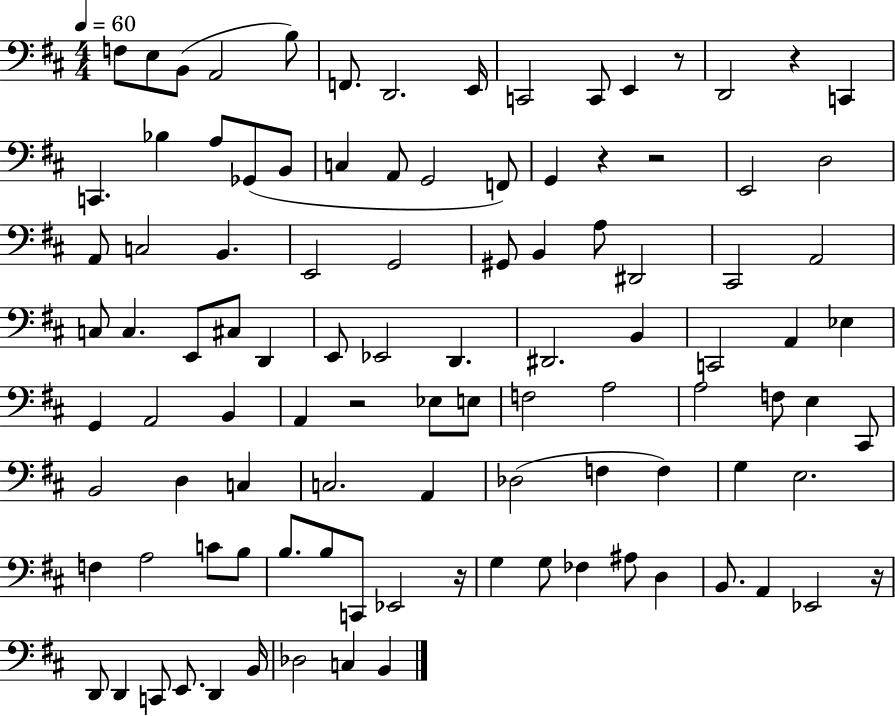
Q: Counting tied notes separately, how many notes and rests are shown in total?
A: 103